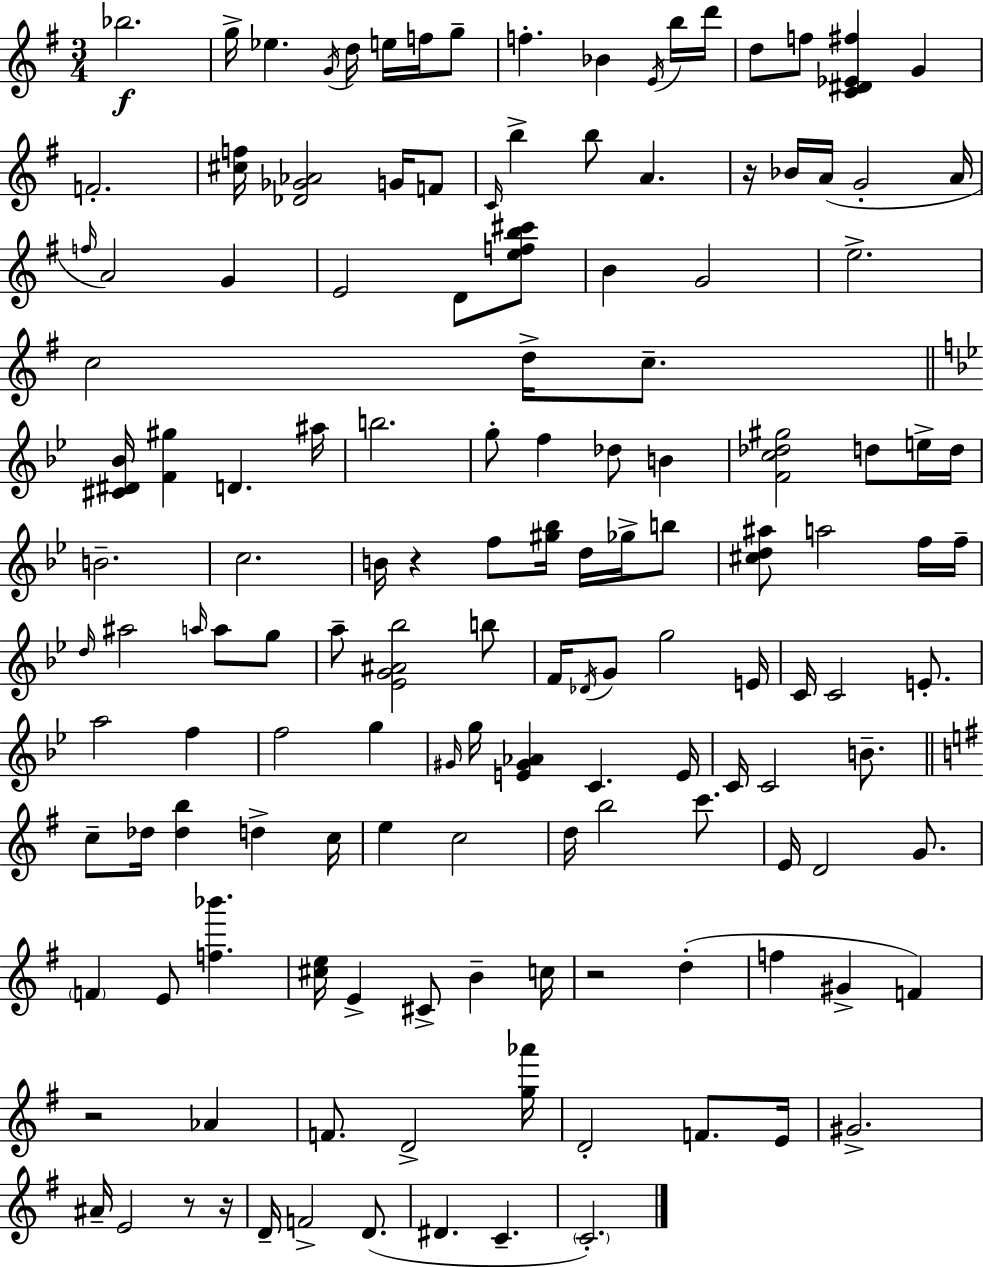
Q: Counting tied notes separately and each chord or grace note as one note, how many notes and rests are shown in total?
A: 142